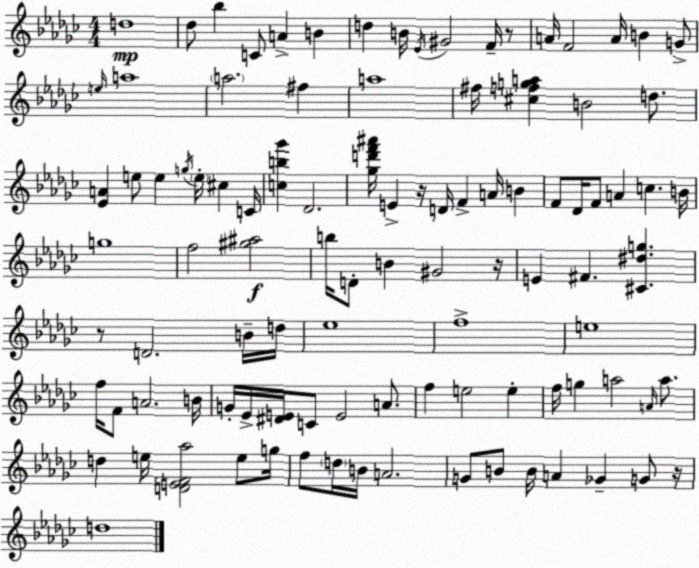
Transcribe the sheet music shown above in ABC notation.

X:1
T:
M:4/4
L:1/8
K:Ebm
!mp!=d8 | d b2 =C !accent!=A2 =B2 | =d2 =B/2 {/E/2} ^G4 !tenuto!F/2 z | =A/2 F4 =A/2 =B2 !accent!=G |
{=e/2} =a8 | =a6 ^f2 | =a8 | ^f/2 [^c=f=g=a]2 =B4 =d3/2 |
[E=A]2 =e =e2 {/=g/2} .=e/2 ^c2 =C/2 | [=c=bg']2 D6 | [g=d'f'^a']/2 !accent!=E2 z/2 =D/2 !accent!F2 =A/2 =B2 | F D/2 F =A2 =c3 =B/2 |
=g8 | f4 !f![^g^a]4 | =b/2 .=D =B2 ^G4 z/2 | =E2 ^F3 [^C^d=g]3 |
z =D6 !tenuto!=B/2 =d/2 | e8 | !accent!f8 | =e8 |
f/2 F =A6 =B/2 | .=G/2 !accent!E/2 [^D=E]/2 =C =E4 =A3/2 | f2 =e4 .=e2 | f/2 =g2 =a4 {=A/2} =a3/2 |
=d2 =e/2 [=D=EFa]4 =e =g/2 | f =d/2 =B/2 =A6 | =G =B =B/2 =A2 !tenuto!_G2 =G z/2 | =d8 |]